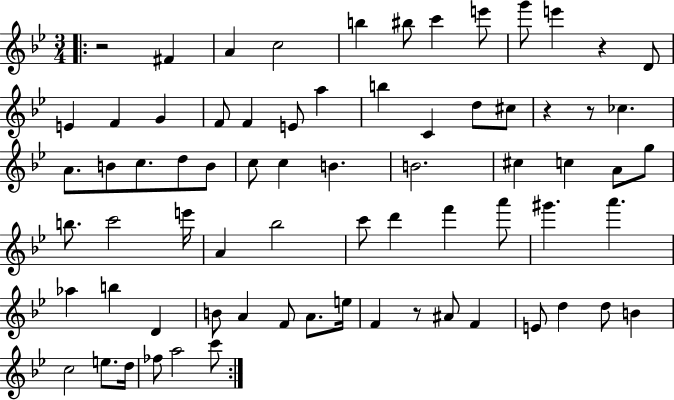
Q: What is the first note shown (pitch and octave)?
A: F#4